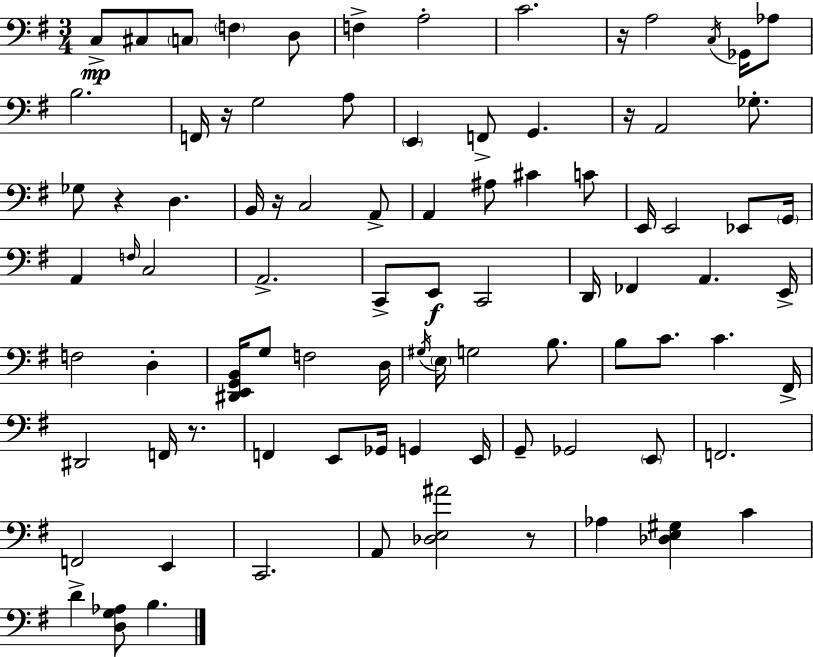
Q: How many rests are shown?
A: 7